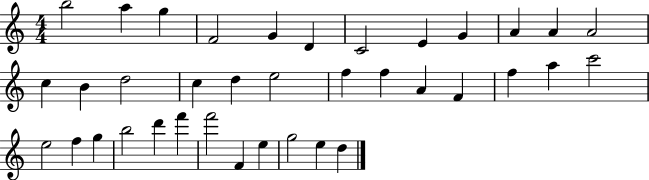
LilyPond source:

{
  \clef treble
  \numericTimeSignature
  \time 4/4
  \key c \major
  b''2 a''4 g''4 | f'2 g'4 d'4 | c'2 e'4 g'4 | a'4 a'4 a'2 | \break c''4 b'4 d''2 | c''4 d''4 e''2 | f''4 f''4 a'4 f'4 | f''4 a''4 c'''2 | \break e''2 f''4 g''4 | b''2 d'''4 f'''4 | f'''2 f'4 e''4 | g''2 e''4 d''4 | \break \bar "|."
}